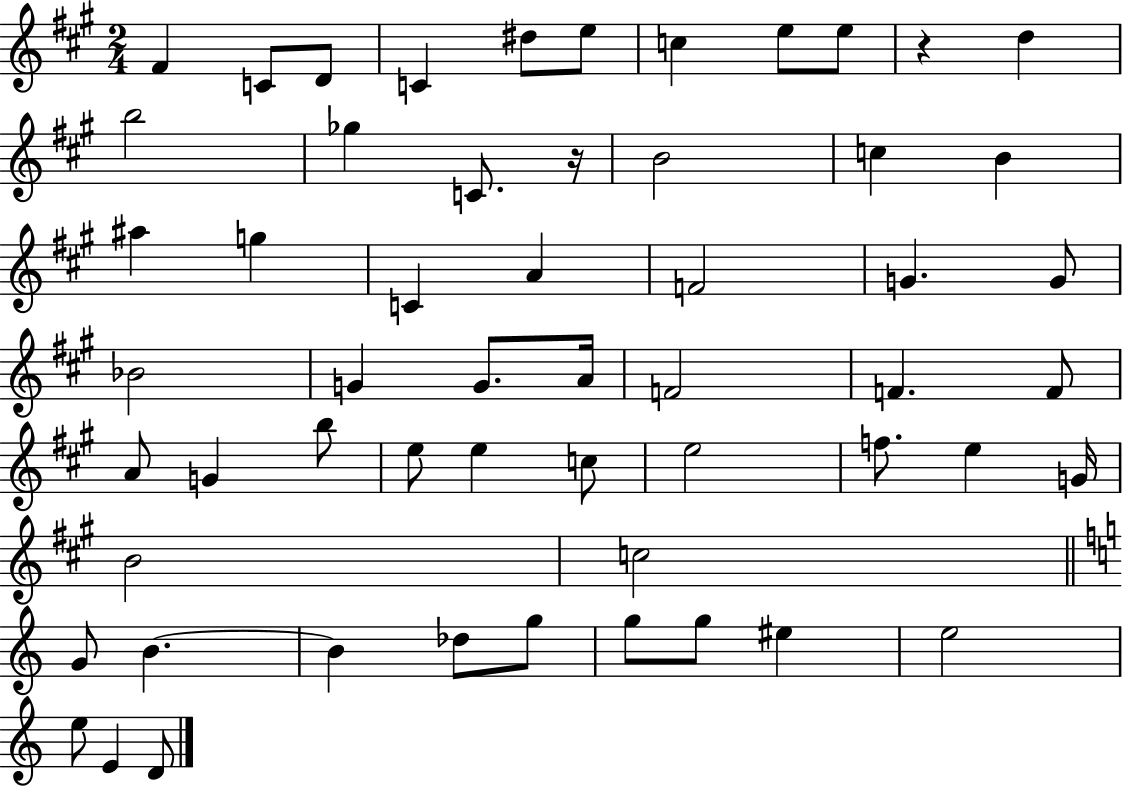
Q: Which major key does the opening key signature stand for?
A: A major